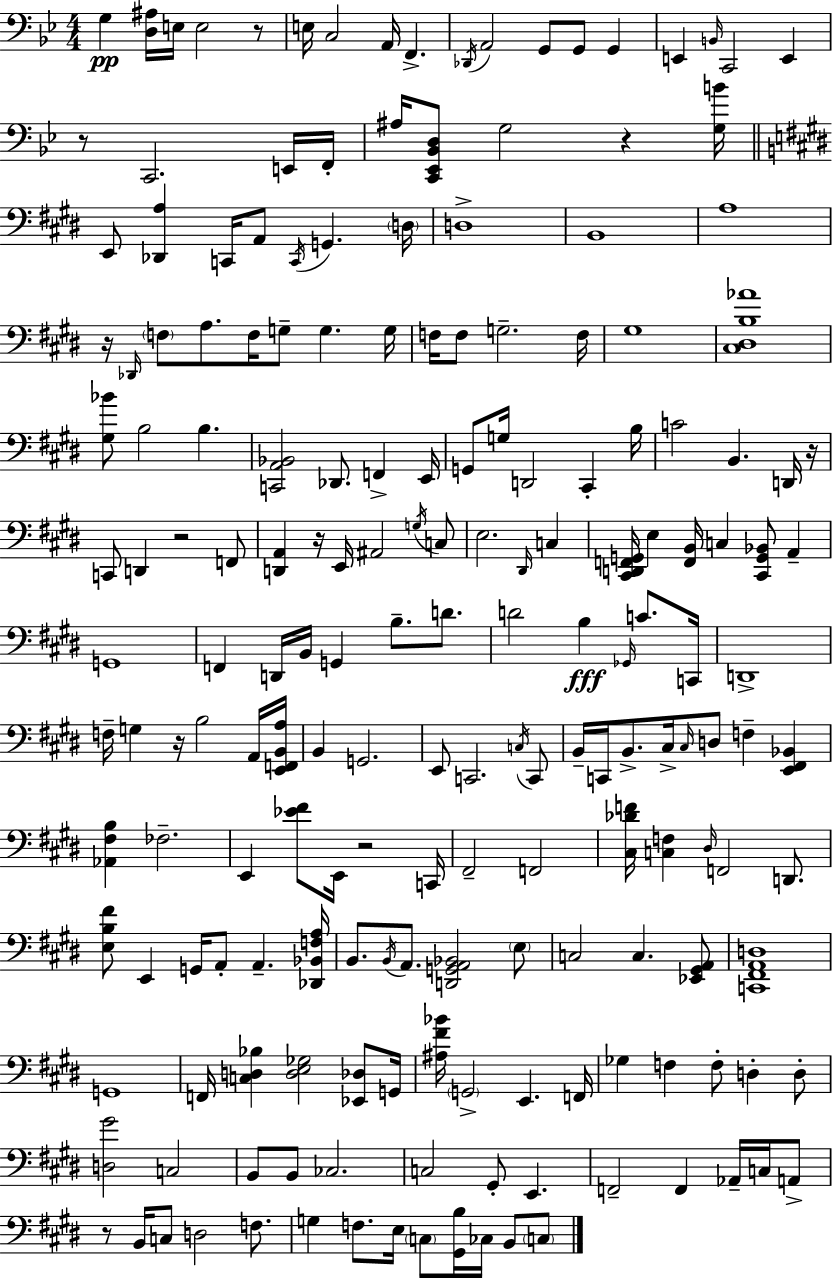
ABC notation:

X:1
T:
M:4/4
L:1/8
K:Gm clef=bass
!pp!G,2 [D,^A,]/2 =E,/2 =E,4 z | =E,/2 C,4 A,,/2 !accent!F,,3 | {/_D,,/2} A,,4 G,, G,, G,,2 | =E,,2 {=B,,/2} C,,4 =E,,2 |
z C,,6 =E,,/2 .F,,/2 | ^A,/2 [C,,E,,B,,D,] G,4 z2 [G,=B]/2 ||
K:E clef=bass
E,, [_D,,A,]2 =C,,/2 A,, {/=C,,/2} =G,,3 =D,/2 | !accent!=D,8 | B,,8 | A,8 |
z/2 {_D,,/2} =F, A,3/2 =F,/2 !tenuto!=G, =G,3 =G,/2 | =F,/2 =F, !tenuto!=G,6 =F,/2 | G,8 | [C,D,B,_A]8 |
[G,_B] =B,4 =B,3 | [=C,,A,,_B,,]4 _D,,3/2 !accent!=F,,2 E,,/2 | =G,, =G,/2 =D,,4 .C,,2 B,/2 | =C4 B,,3 =D,,/2 z/2 |
=C,, =D,,2 z4 =F,, | [=D,,A,,]2 z/2 E,,/2 ^A,,4 {/=G,/2} =C, | E,6 {D,,/2} =C,2 | [C,,=D,,=F,,=G,,]/2 E,2 [=F,,B,,]/2 =C,2 [^C,,=G,,_B,,] !tenuto!A,,2 |
=G,,8 | =F,,2 =D,,/2 B,,/2 =G,,2 !tenuto!B,3/2 =D3/2 | =D4 !fff!B,2 {_G,,/2} =C3/2 =C,,/2 | !accent!=D,,8 |
!tenuto!=F,/2 =G,2 z/2 B,4 A,,/2 [E,,=F,,B,,A,]/2 | B,,2 =G,,6 | E,, =C,,6 {/=C,/2} =C,, | !tenuto!B,,/2 =C,,/2 !accent!B,,3/2 !accent!^C,/2 {^C,/2} =D, !tenuto!=F,2 [E,,^F,,_B,,]2 |
[_A,,F,B,]2 !tenuto!_F,6 | E,,2 [_EF] =E,,/2 z4 =C,,/2 | !tenuto!F,,4 =F,,4 | [C,_D=F]/2 [=C,=F,]2 {^D,/2} =F,,4 =D,,3/2 |
[E,B,F] E,,2 =G,,/2 .A,, !tenuto!A,,3 [_D,,_B,,=F,A,]/2 | B,,3/2 {/B,,/2} A,,3/2 [=D,,=G,,A,,_B,,]4 E, | =C,4 =C,3 [_E,,G,,A,,] | [=C,,F,,A,,=D,]8 |
=G,,8 | =F,,/2 [=C,=D,_B,]2 [=D,E,_G,]4 [_E,,_D,] =G,,/2 | [^A,F_B]/2 !accent!=G,,4 E,,3 =F,,/2 | _G,2 =F,2 .=F, .=D,2 .=D, |
[=D,G]4 =C,4 | B,, B,, _C,6 | =C,4 .G,, E,,3 | !tenuto!=F,,4 =F,,2 !tenuto!_A,,/2 =C,/2 !accent!=A,, |
z B,,/2 =C, =D,4 =F,3/2 | =G,2 =F,3/2 E,/2 =C, [^G,,B,]/2 _C,/2 B,, =C, |]